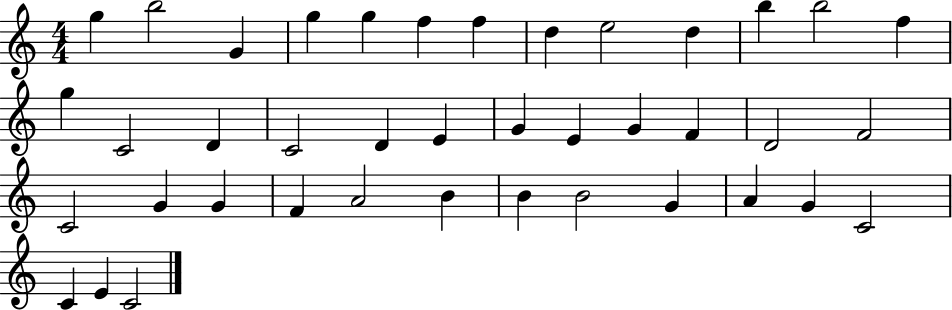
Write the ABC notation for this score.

X:1
T:
M:4/4
L:1/8
K:C
g2 b4 G2 | g2 g2 f2 f2 | d2 e4 d2 | b2 b4 f2 |
g2 C4 D2 | C4 D2 E2 | G2 E2 G2 F2 | D4 F4 |
C4 G2 G2 | F2 A4 B2 | B2 B4 G2 | A2 G2 C4 |
C2 E2 C4 |]